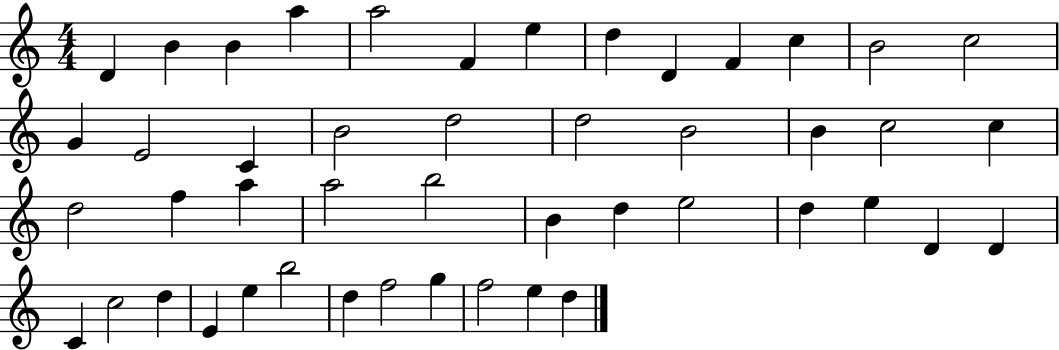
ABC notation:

X:1
T:
M:4/4
L:1/8
K:C
D2 B2 B2 a2 | a4 F2 e2 | d2 D2 F2 c2 | B4 c4 |
G2 E4 C2 | B4 d4 | d4 B4 | B2 c4 c2 |
d4 f2 a2 | a4 b4 | B2 d2 e4 | d2 e2 D2 D2 |
C2 c4 d2 | E2 e2 b4 | d2 f4 g2 | f4 e2 d2 |]